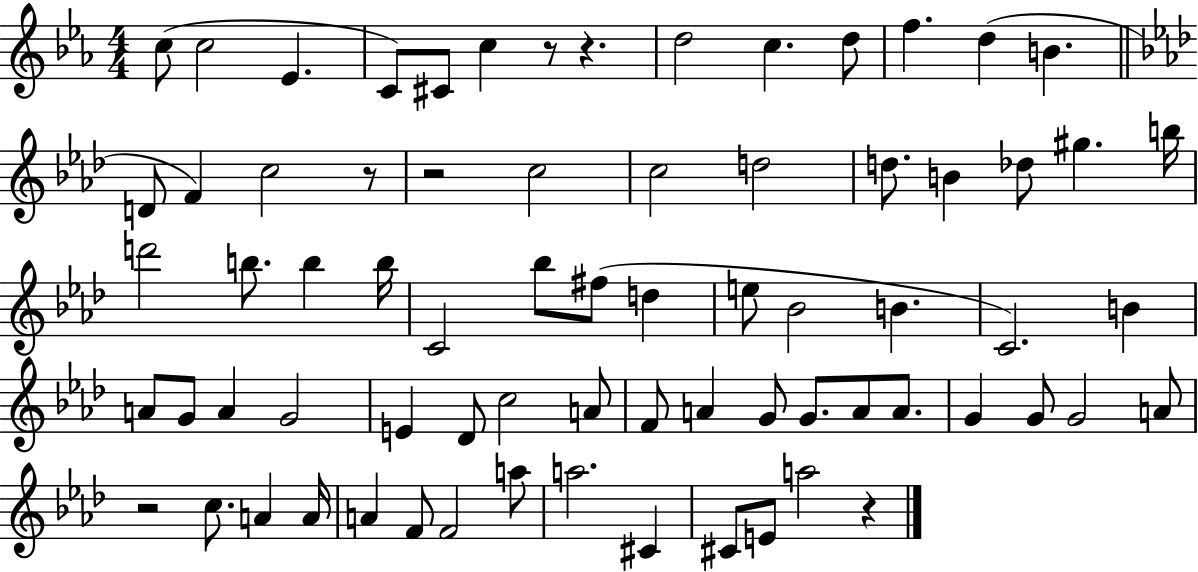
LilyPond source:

{
  \clef treble
  \numericTimeSignature
  \time 4/4
  \key ees \major
  c''8( c''2 ees'4. | c'8) cis'8 c''4 r8 r4. | d''2 c''4. d''8 | f''4. d''4( b'4. | \break \bar "||" \break \key aes \major d'8 f'4) c''2 r8 | r2 c''2 | c''2 d''2 | d''8. b'4 des''8 gis''4. b''16 | \break d'''2 b''8. b''4 b''16 | c'2 bes''8 fis''8( d''4 | e''8 bes'2 b'4. | c'2.) b'4 | \break a'8 g'8 a'4 g'2 | e'4 des'8 c''2 a'8 | f'8 a'4 g'8 g'8. a'8 a'8. | g'4 g'8 g'2 a'8 | \break r2 c''8. a'4 a'16 | a'4 f'8 f'2 a''8 | a''2. cis'4 | cis'8 e'8 a''2 r4 | \break \bar "|."
}